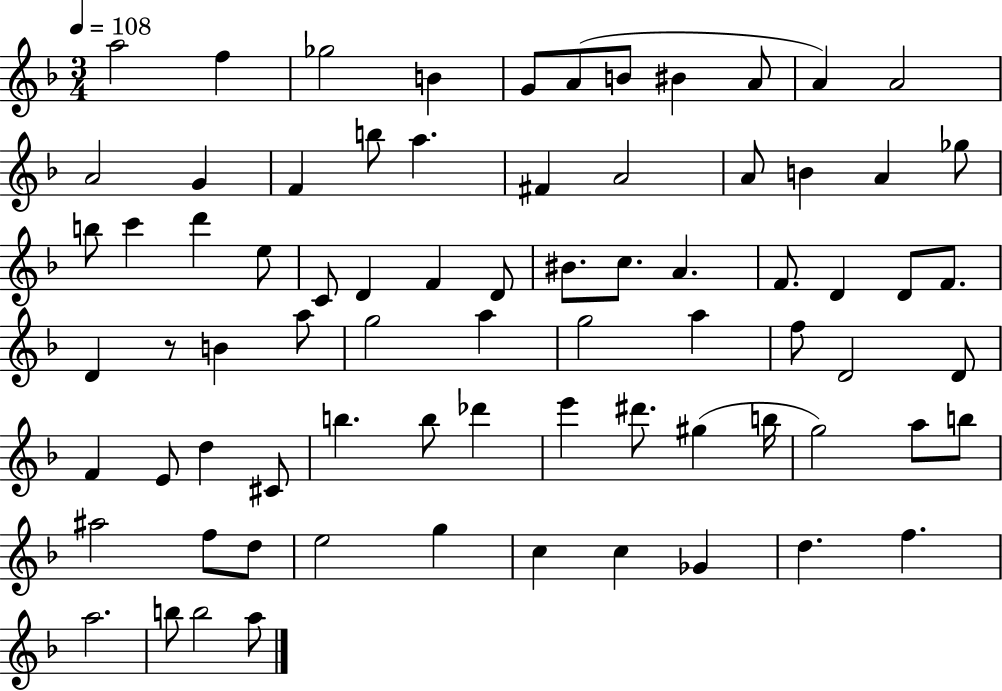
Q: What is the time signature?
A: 3/4